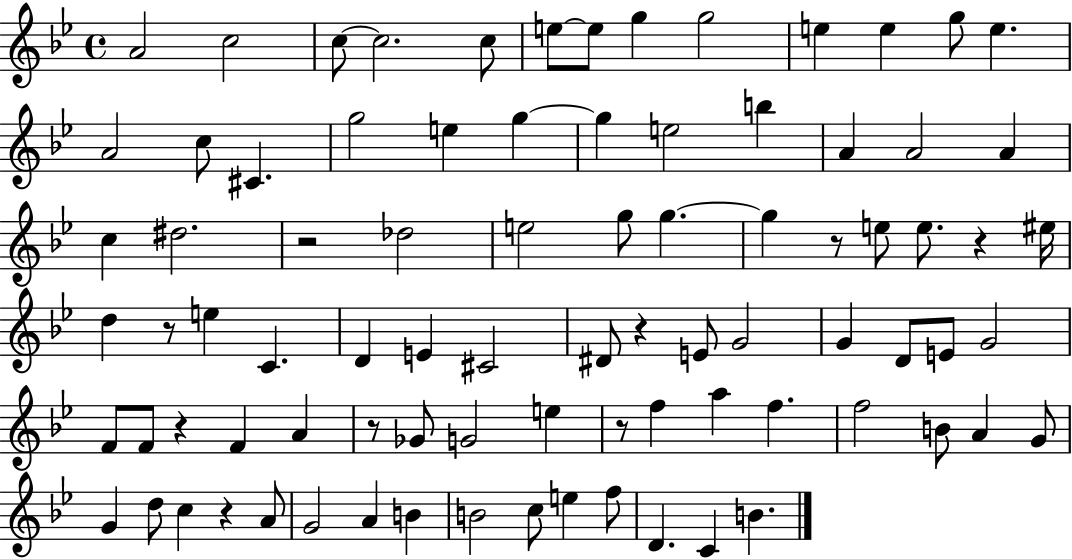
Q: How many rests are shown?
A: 9